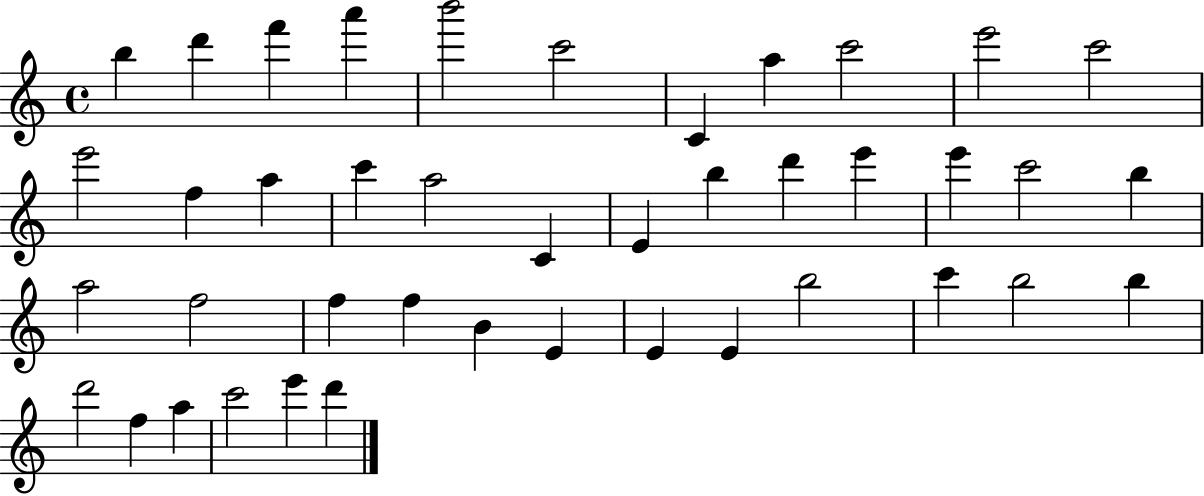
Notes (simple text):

B5/q D6/q F6/q A6/q B6/h C6/h C4/q A5/q C6/h E6/h C6/h E6/h F5/q A5/q C6/q A5/h C4/q E4/q B5/q D6/q E6/q E6/q C6/h B5/q A5/h F5/h F5/q F5/q B4/q E4/q E4/q E4/q B5/h C6/q B5/h B5/q D6/h F5/q A5/q C6/h E6/q D6/q